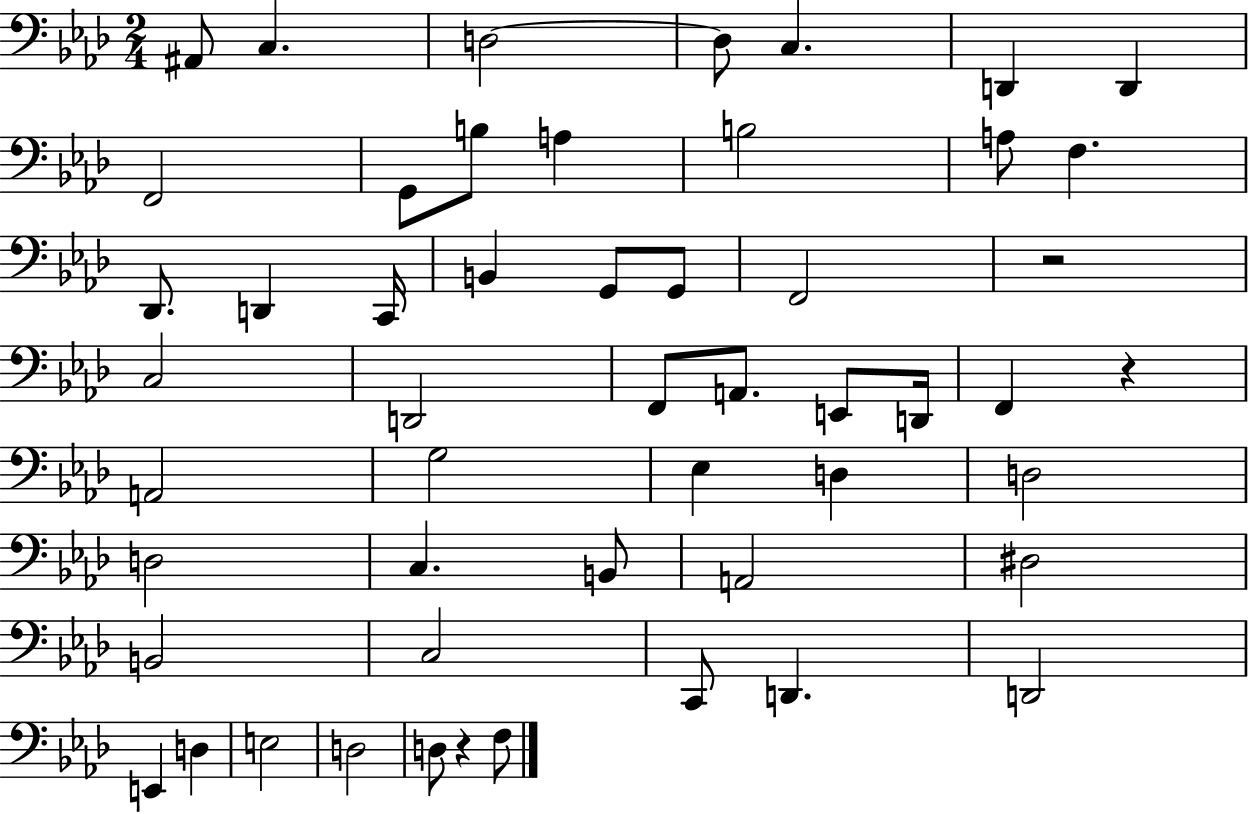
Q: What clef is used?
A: bass